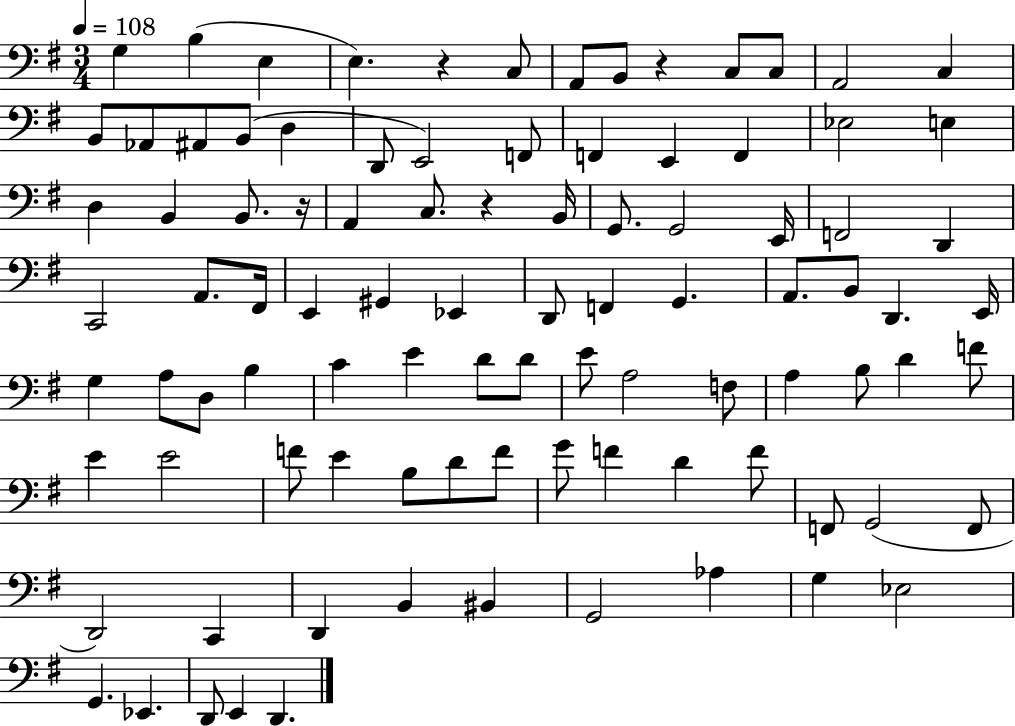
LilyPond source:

{
  \clef bass
  \numericTimeSignature
  \time 3/4
  \key g \major
  \tempo 4 = 108
  g4 b4( e4 | e4.) r4 c8 | a,8 b,8 r4 c8 c8 | a,2 c4 | \break b,8 aes,8 ais,8 b,8( d4 | d,8 e,2) f,8 | f,4 e,4 f,4 | ees2 e4 | \break d4 b,4 b,8. r16 | a,4 c8. r4 b,16 | g,8. g,2 e,16 | f,2 d,4 | \break c,2 a,8. fis,16 | e,4 gis,4 ees,4 | d,8 f,4 g,4. | a,8. b,8 d,4. e,16 | \break g4 a8 d8 b4 | c'4 e'4 d'8 d'8 | e'8 a2 f8 | a4 b8 d'4 f'8 | \break e'4 e'2 | f'8 e'4 b8 d'8 f'8 | g'8 f'4 d'4 f'8 | f,8 g,2( f,8 | \break d,2) c,4 | d,4 b,4 bis,4 | g,2 aes4 | g4 ees2 | \break g,4. ees,4. | d,8 e,4 d,4. | \bar "|."
}